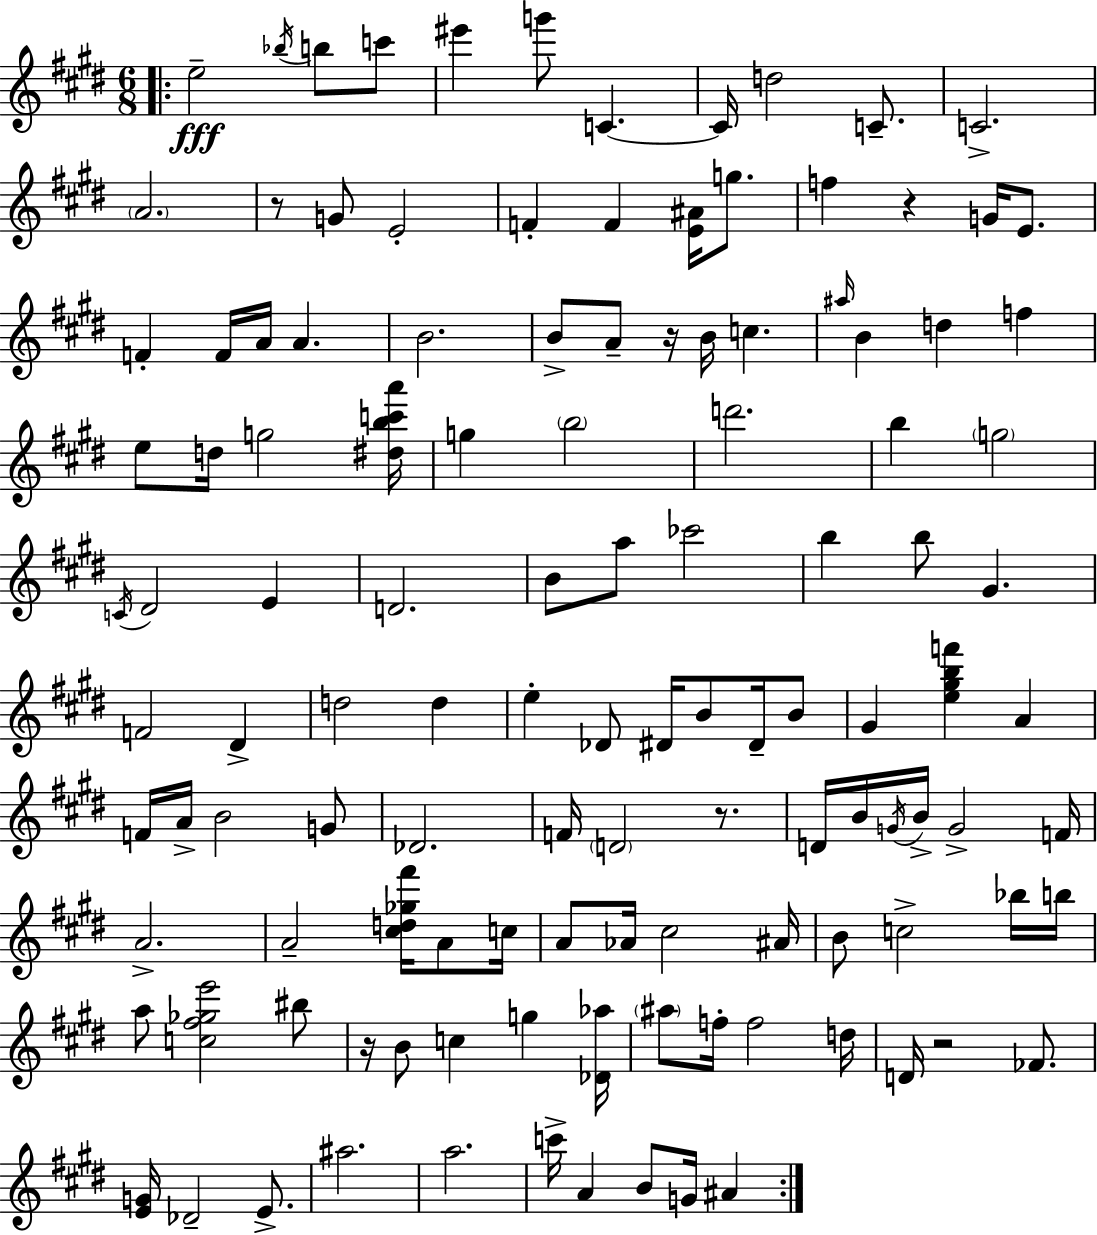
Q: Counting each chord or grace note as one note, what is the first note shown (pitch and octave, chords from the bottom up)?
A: E5